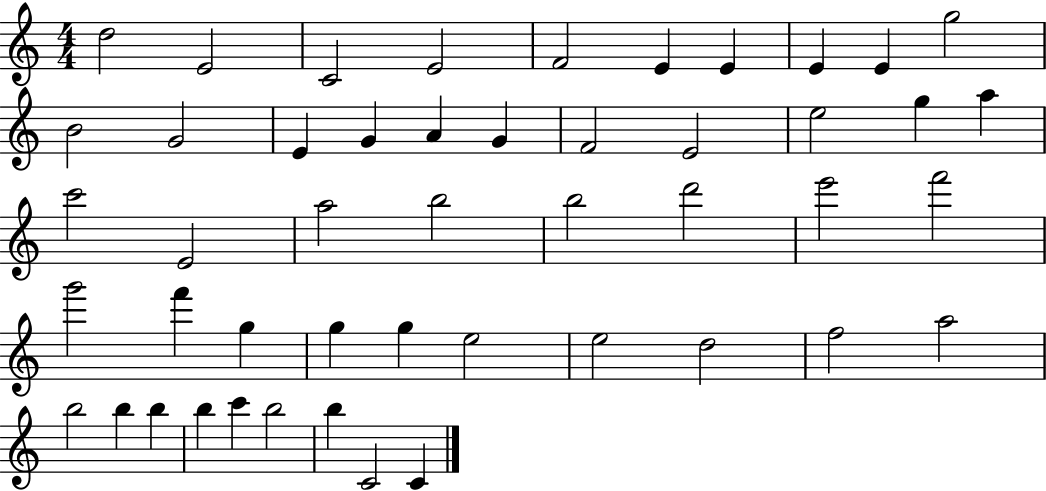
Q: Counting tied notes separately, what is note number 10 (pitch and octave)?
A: G5